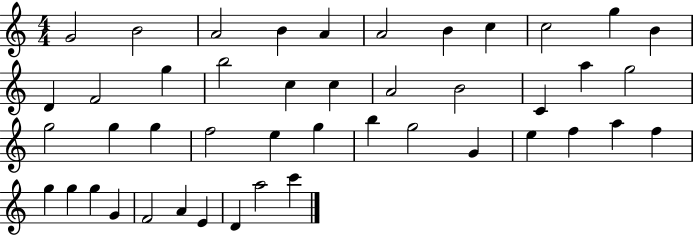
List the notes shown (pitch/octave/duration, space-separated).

G4/h B4/h A4/h B4/q A4/q A4/h B4/q C5/q C5/h G5/q B4/q D4/q F4/h G5/q B5/h C5/q C5/q A4/h B4/h C4/q A5/q G5/h G5/h G5/q G5/q F5/h E5/q G5/q B5/q G5/h G4/q E5/q F5/q A5/q F5/q G5/q G5/q G5/q G4/q F4/h A4/q E4/q D4/q A5/h C6/q